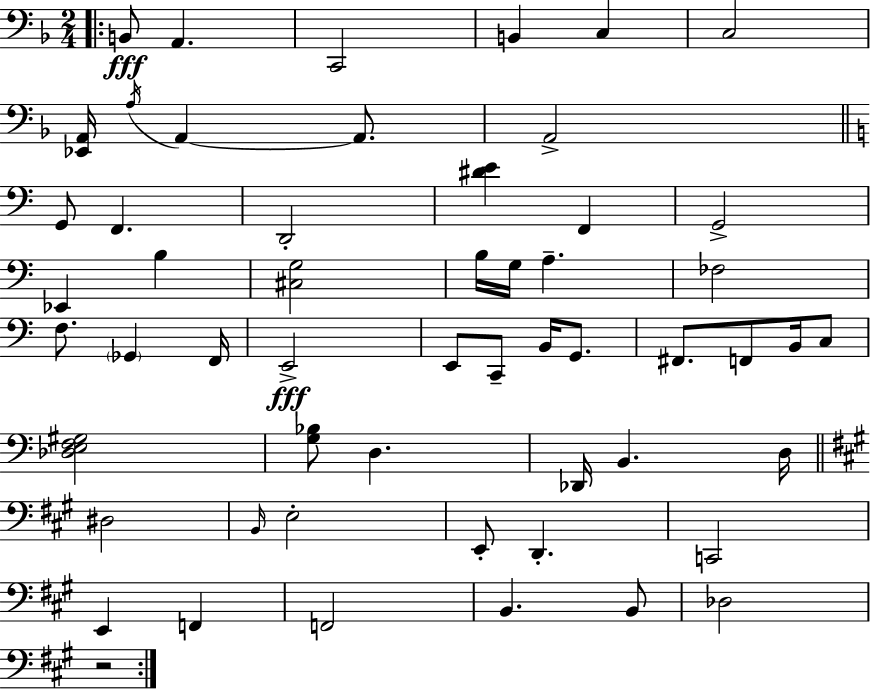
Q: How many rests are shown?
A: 1